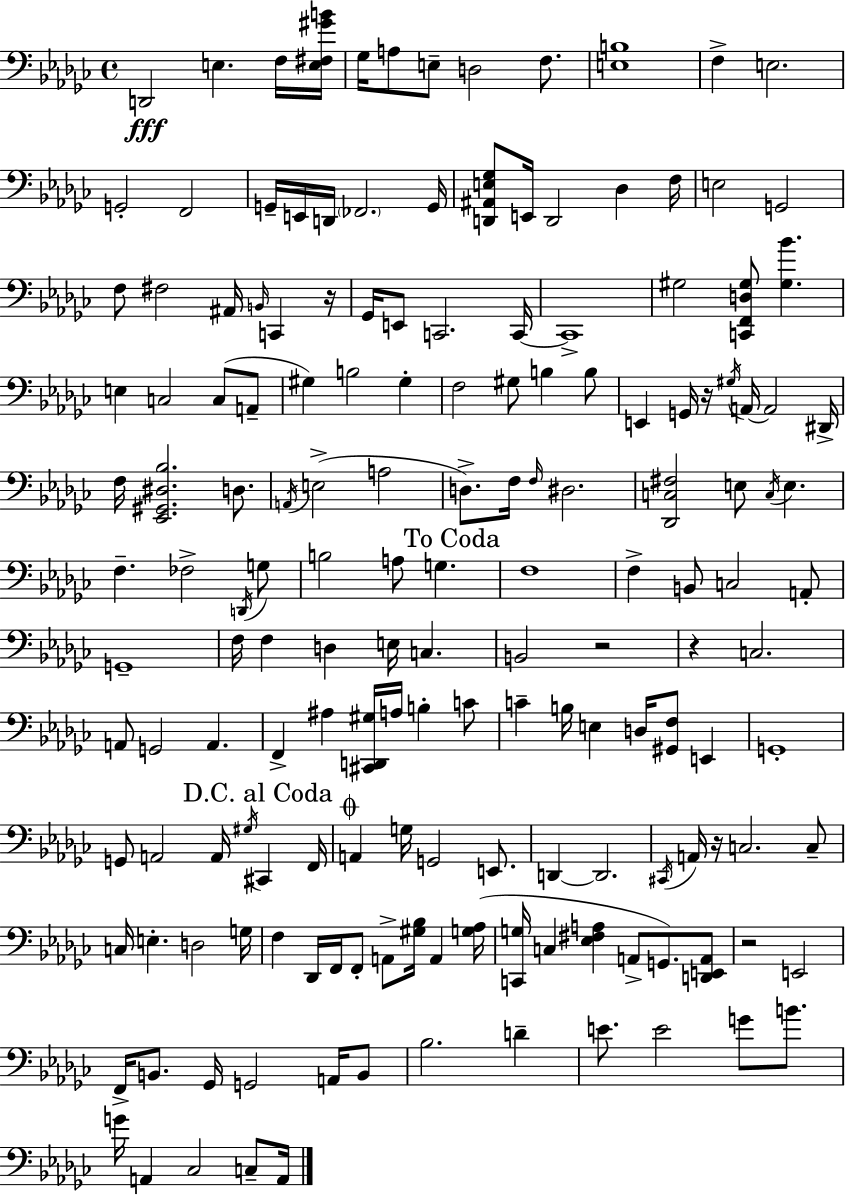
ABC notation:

X:1
T:
M:C
L:1/8
K:Ebm clef=bass
!fff!=D,,4 =E,3 F,/2 [=E,^F,^G=B]/2 | G,/2 =A, !tenuto!=E, =D,4 F,3/2 | [=E,=B,]8 | !accent!F,2 =E,6 |
.=G,,4 F,,4 | !tenuto!=G,,/2 =E,,/2 =D,,/2 _F,,6 =G,,/2 | [=D,,^A,,=E,G,] =E,,/2 =D,,4 _D,2 F,/2 | =E,4 =G,,4 |
F, ^F,4 ^A,,/2 {=B,,/2} =C,,2 z/2 | G,,/2 =E,, =C,,6 =C,,/2- | !accent!=C,,8 | ^G,4 [=C,,F,,=D,^G,] [^G,B]3 |
=E,2 =C,4 (=C, !tenuto!=A,, | ^G,2) =B,4 .^G,2 | F,4 ^G, =B,2 =B, | =E,,2 =G,,/2 z/2 {/^G,/2} =A,,/2- =A,,4 !accent!^D,,/2 |
F,/2 [E,,^G,,^D,B,]6 =D,3/2 | {/=A,,/2} (!accent!=E,4 =A,4 | !accent!=D,3/2) F,/2 {F,/2} ^D,6 | [D,,=C,^F,]4 =E, {/=C,/2} =E,3 |
!tenuto!F,3 !accent!_F,4 {/=D,,/2} =G, | =B,4 =A, =G,3 "^To Coda"| F,8 | !accent!F,2 =B,, =C,4 .=A,, |
!tenuto!=G,,8 | F,/2 F,2 =D,2 =E,/2 =C,3 | =B,,4 z4 | z2 =C,6 |
=A,, =G,,4 =A,,3 | !accent!F,,2 ^A,2 [^C,,=D,,^G,]/2 =A,/2 .=B,2 =C | !tenuto!=C2 =B,/2 =E,2 =D,/2 [^G,,F,] =E,,2 | .=G,,8 |
=G,, =A,,4 =A,,/2 {/^G,/2} ^C,,2 F,,/2 "^D.C. al Coda"| !coda!=A,,2 =G,/2 =G,,4 =E,,3/2 | =D,,2- =D,,6 | {/^C,,/2} =A,,/2 z/2 =C,6 !tenuto!=C, |
=C,/2 .=E,3 =D,4 =G,/2 | F,2 D,,/2 F,,/2 .F,, !accent!=A,, [^G,B,]/2 =A,,2 ([=G,_A,]/2 | [=C,,=G,]/2 =C,2 [E,^F,=A,]2 !accent!=A,, =G,,3/2) [=D,,=E,,=A,,] | z4 =E,,4 |
!accent!F,,/2 =B,,3/2 G,,/2 =G,,4 =A,,/2 =B,, | B,6 !tenuto!=D2 | =E3/2 =E4 =G =B3/2 | =G/2 =A,,2 C,4 !tenuto!=C, =A,,/2 |]